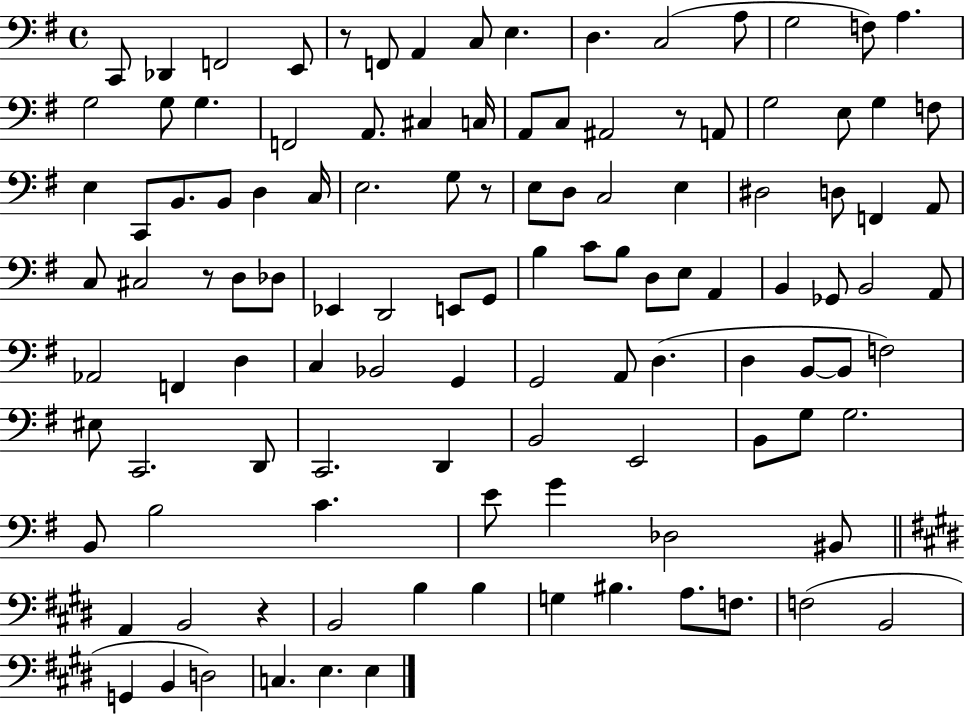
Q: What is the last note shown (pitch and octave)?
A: E3